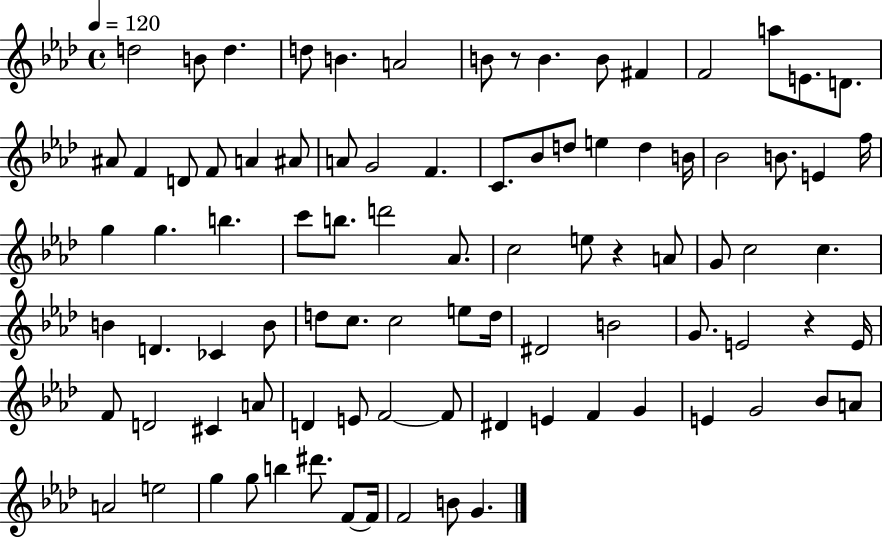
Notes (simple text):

D5/h B4/e D5/q. D5/e B4/q. A4/h B4/e R/e B4/q. B4/e F#4/q F4/h A5/e E4/e. D4/e. A#4/e F4/q D4/e F4/e A4/q A#4/e A4/e G4/h F4/q. C4/e. Bb4/e D5/e E5/q D5/q B4/s Bb4/h B4/e. E4/q F5/s G5/q G5/q. B5/q. C6/e B5/e. D6/h Ab4/e. C5/h E5/e R/q A4/e G4/e C5/h C5/q. B4/q D4/q. Cb4/q B4/e D5/e C5/e. C5/h E5/e D5/s D#4/h B4/h G4/e. E4/h R/q E4/s F4/e D4/h C#4/q A4/e D4/q E4/e F4/h F4/e D#4/q E4/q F4/q G4/q E4/q G4/h Bb4/e A4/e A4/h E5/h G5/q G5/e B5/q D#6/e. F4/e F4/s F4/h B4/e G4/q.